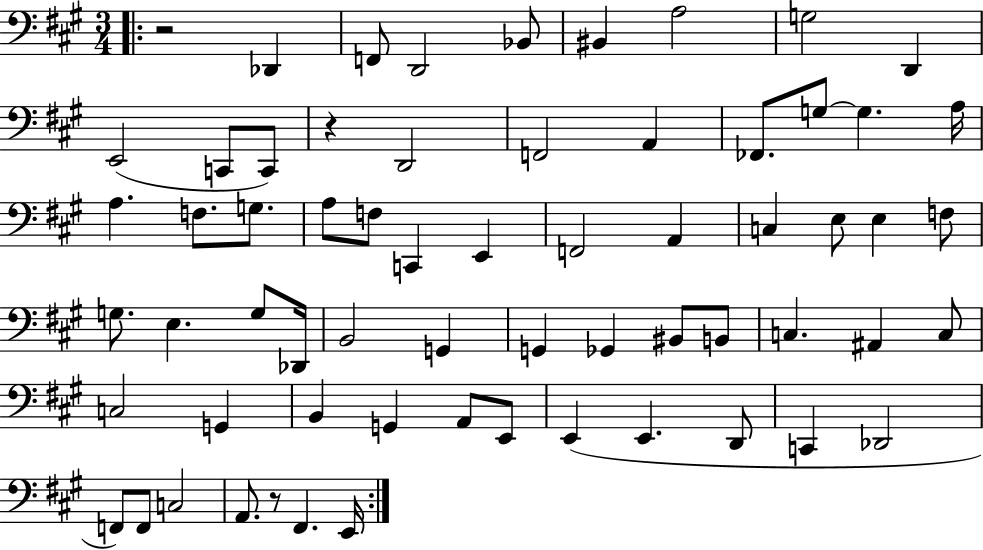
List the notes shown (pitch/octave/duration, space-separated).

R/h Db2/q F2/e D2/h Bb2/e B#2/q A3/h G3/h D2/q E2/h C2/e C2/e R/q D2/h F2/h A2/q Fb2/e. G3/e G3/q. A3/s A3/q. F3/e. G3/e. A3/e F3/e C2/q E2/q F2/h A2/q C3/q E3/e E3/q F3/e G3/e. E3/q. G3/e Db2/s B2/h G2/q G2/q Gb2/q B#2/e B2/e C3/q. A#2/q C3/e C3/h G2/q B2/q G2/q A2/e E2/e E2/q E2/q. D2/e C2/q Db2/h F2/e F2/e C3/h A2/e. R/e F#2/q. E2/s